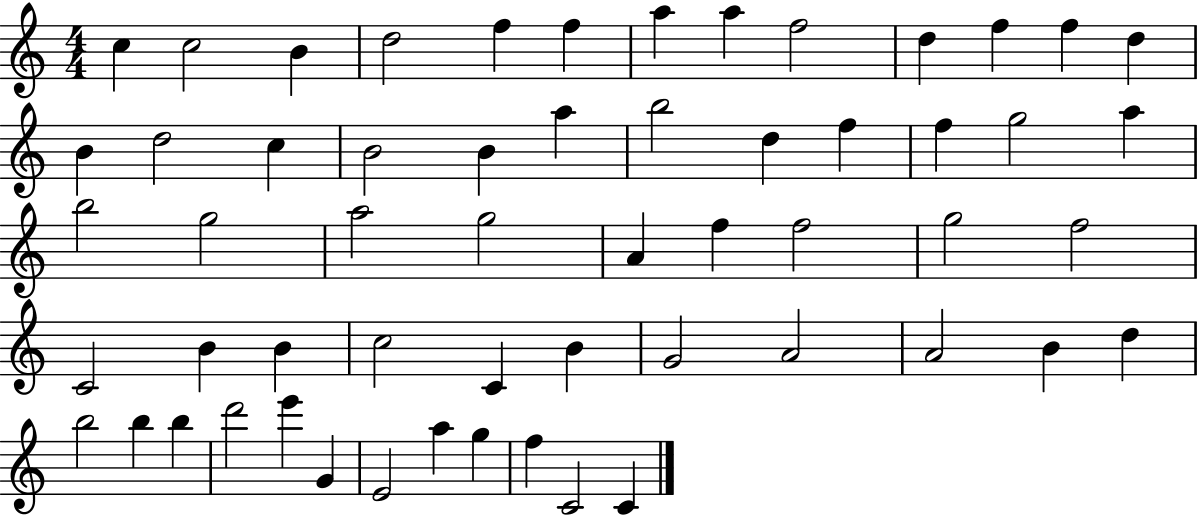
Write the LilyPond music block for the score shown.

{
  \clef treble
  \numericTimeSignature
  \time 4/4
  \key c \major
  c''4 c''2 b'4 | d''2 f''4 f''4 | a''4 a''4 f''2 | d''4 f''4 f''4 d''4 | \break b'4 d''2 c''4 | b'2 b'4 a''4 | b''2 d''4 f''4 | f''4 g''2 a''4 | \break b''2 g''2 | a''2 g''2 | a'4 f''4 f''2 | g''2 f''2 | \break c'2 b'4 b'4 | c''2 c'4 b'4 | g'2 a'2 | a'2 b'4 d''4 | \break b''2 b''4 b''4 | d'''2 e'''4 g'4 | e'2 a''4 g''4 | f''4 c'2 c'4 | \break \bar "|."
}